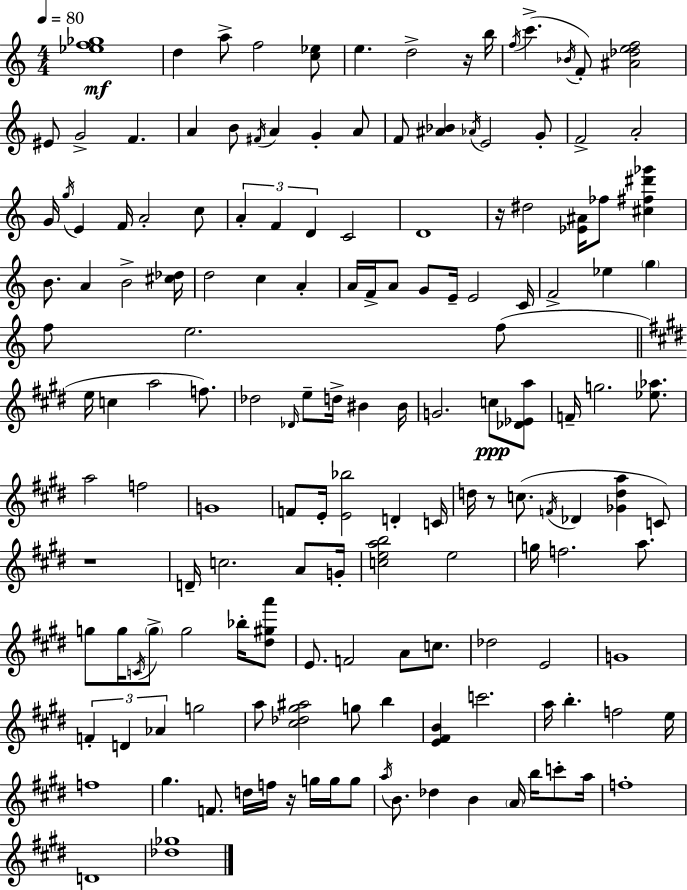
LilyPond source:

{
  \clef treble
  \numericTimeSignature
  \time 4/4
  \key c \major
  \tempo 4 = 80
  <ees'' f'' ges''>1\mf | d''4 a''8-> f''2 <c'' ees''>8 | e''4. d''2-> r16 b''16 | \acciaccatura { f''16 } c'''4.->( \acciaccatura { bes'16 } f'8-.) <ais' des'' e'' f''>2 | \break eis'8 g'2-> f'4. | a'4 b'8 \acciaccatura { fis'16 } a'4 g'4-. a'8 | f'8 <ais' bes'>4 \acciaccatura { aes'16 } e'2 g'8-. | f'2-> a'2-. | \break g'16 \acciaccatura { g''16 } e'4 f'16 a'2-. c''8 | \tuplet 3/2 { a'4-. f'4 d'4 } c'2 | d'1 | r16 dis''2 <ees' ais'>16 fes''8 <cis'' fis'' dis''' ges'''>4 | \break b'8. a'4 b'2-> <cis'' des''>16 | d''2 c''4 a'4-. | a'16 f'16-> a'8 g'8 e'16-- e'2 c'16 | f'2-> ees''4 \parenthesize g''4 | \break f''8 e''2. f''8( | \bar "||" \break \key e \major e''16 c''4 a''2 f''8.) | des''2 \grace { des'16 } e''8-- d''16-> bis'4 bis'16 | g'2. c''8\ppp <des' ees' a''>8 | f'16-- g''2. <ees'' aes''>8. | \break a''2 f''2 | g'1 | f'8 e'16-. <e' bes''>2 d'4-. c'16 | d''16 r8 c''8.( \acciaccatura { f'16 } des'4 <ges' d'' a''>4 c'8) | \break r1 | d'16-- c''2. a'8 g'16-. | <c'' e'' a'' b''>2 e''2 | g''16 f''2. a''8. | \break g''8 g''16 \acciaccatura { c'16 } \parenthesize g''8-> g''2 bes''16-. <dis'' gis'' a'''>8 | e'8. f'2 a'8 c''8. | des''2 e'2 | g'1 | \break \tuplet 3/2 { f'4-. d'4 aes'4 } g''2 | a''8 <cis'' des'' gis'' ais''>2 g''8 b''4 | <e' fis' b'>4 c'''2. | a''16 b''4.-. f''2 e''16 | \break f''1 | gis''4. f'8. d''16 f''16 r16 g''16 g''16 g''8 | \acciaccatura { a''16 } b'8. des''4 b'4 \parenthesize a'16 b''16 c'''8-. a''16 | f''1-. | \break d'1 | <des'' ges''>1 | \bar "|."
}